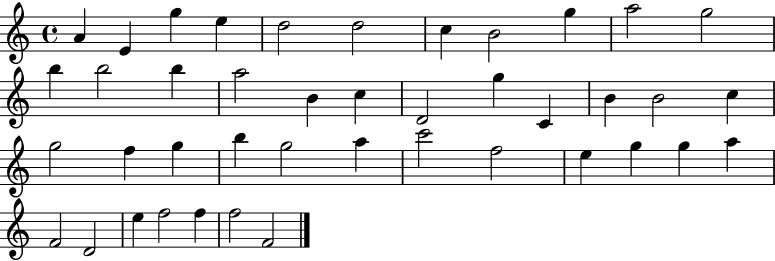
A4/q E4/q G5/q E5/q D5/h D5/h C5/q B4/h G5/q A5/h G5/h B5/q B5/h B5/q A5/h B4/q C5/q D4/h G5/q C4/q B4/q B4/h C5/q G5/h F5/q G5/q B5/q G5/h A5/q C6/h F5/h E5/q G5/q G5/q A5/q F4/h D4/h E5/q F5/h F5/q F5/h F4/h